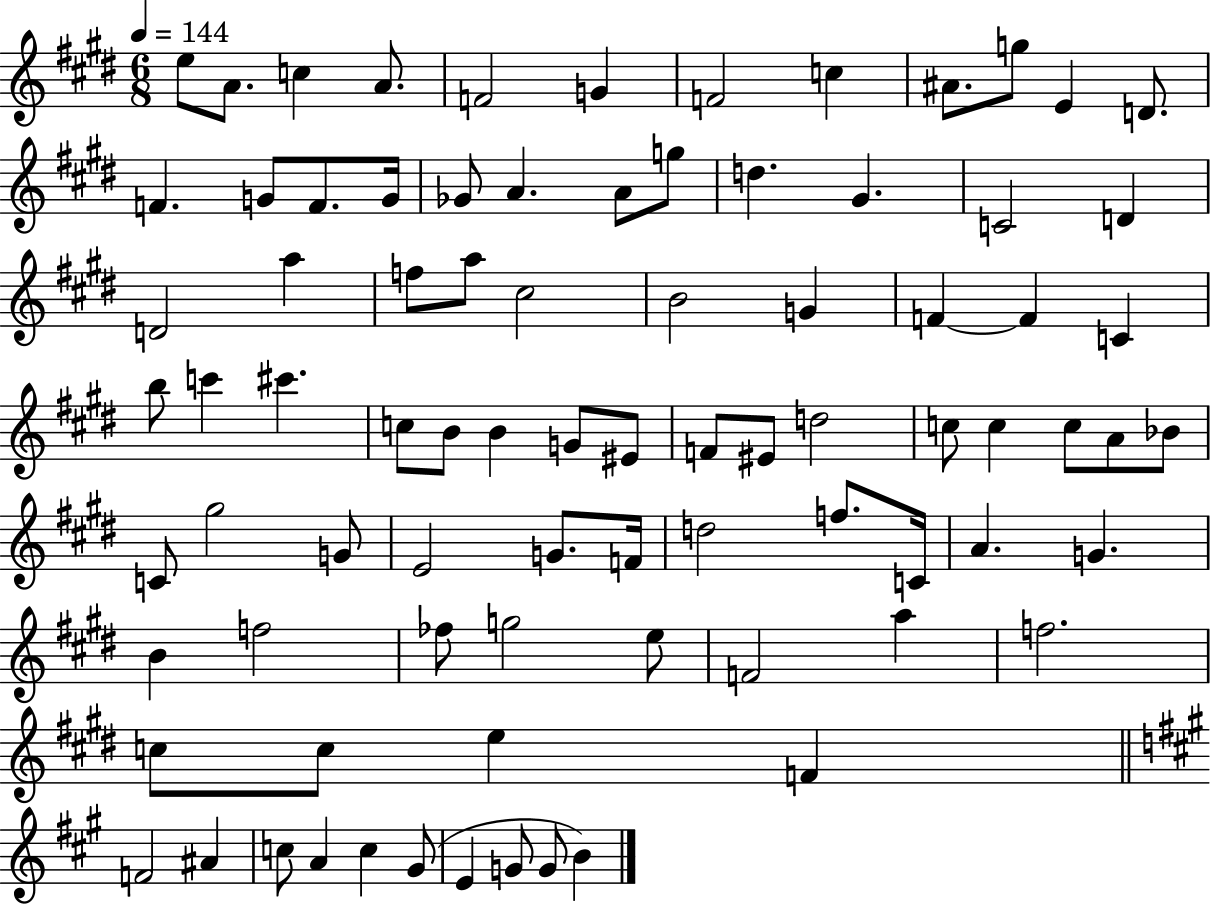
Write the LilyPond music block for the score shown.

{
  \clef treble
  \numericTimeSignature
  \time 6/8
  \key e \major
  \tempo 4 = 144
  e''8 a'8. c''4 a'8. | f'2 g'4 | f'2 c''4 | ais'8. g''8 e'4 d'8. | \break f'4. g'8 f'8. g'16 | ges'8 a'4. a'8 g''8 | d''4. gis'4. | c'2 d'4 | \break d'2 a''4 | f''8 a''8 cis''2 | b'2 g'4 | f'4~ f'4 c'4 | \break b''8 c'''4 cis'''4. | c''8 b'8 b'4 g'8 eis'8 | f'8 eis'8 d''2 | c''8 c''4 c''8 a'8 bes'8 | \break c'8 gis''2 g'8 | e'2 g'8. f'16 | d''2 f''8. c'16 | a'4. g'4. | \break b'4 f''2 | fes''8 g''2 e''8 | f'2 a''4 | f''2. | \break c''8 c''8 e''4 f'4 | \bar "||" \break \key a \major f'2 ais'4 | c''8 a'4 c''4 gis'8( | e'4 g'8 g'8 b'4) | \bar "|."
}